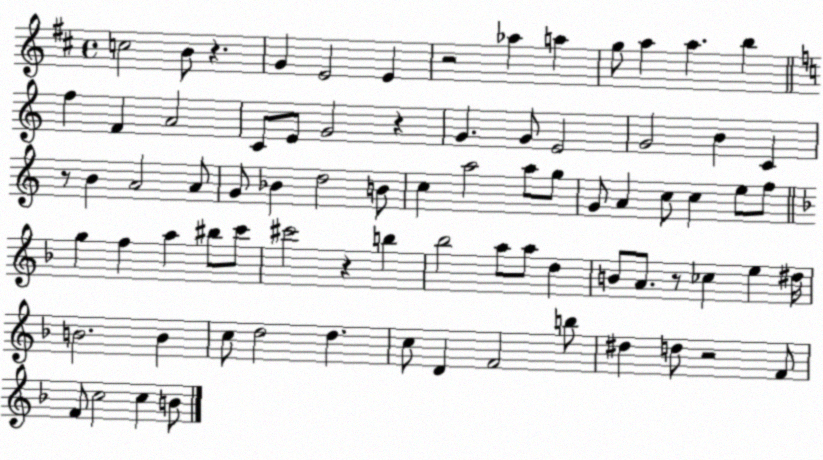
X:1
T:
M:C
L:1/8
K:D
=c4 B z3 | G2 E4 E2 | z4 _a2 =a2 | g a2 a3 b2 ||
K:C
f2 F2 A4 | C E G4 z2 | G3 G E4 | G4 B2 C2 |
z B2 A4 A | G _B2 d4 =B | c2 a4 a g | G A2 c c2 e f ||
K:Dm
g2 f2 a2 ^b c' | ^c'4 z2 =b2 | b4 a a d2 | =B A3/2 z _c2 e2 ^d/2 |
=B6 =B2 | c d4 d3 | c D2 F4 =b | ^d2 =d z4 F |
F c4 c2 =B |]